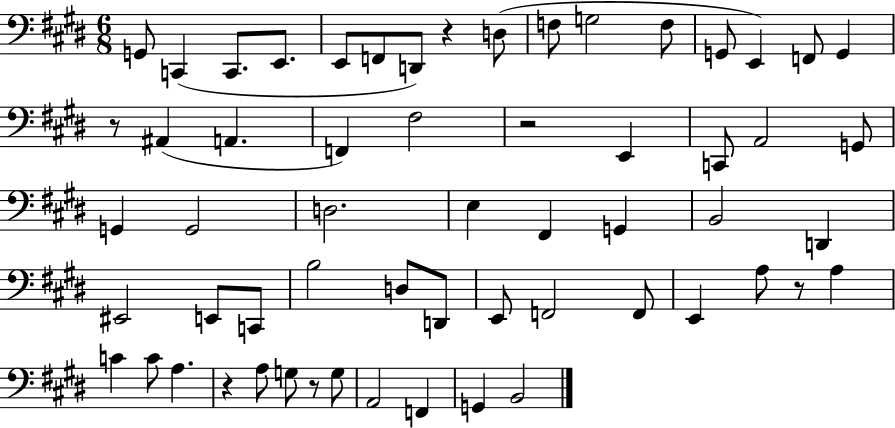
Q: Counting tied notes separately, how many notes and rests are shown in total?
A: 59